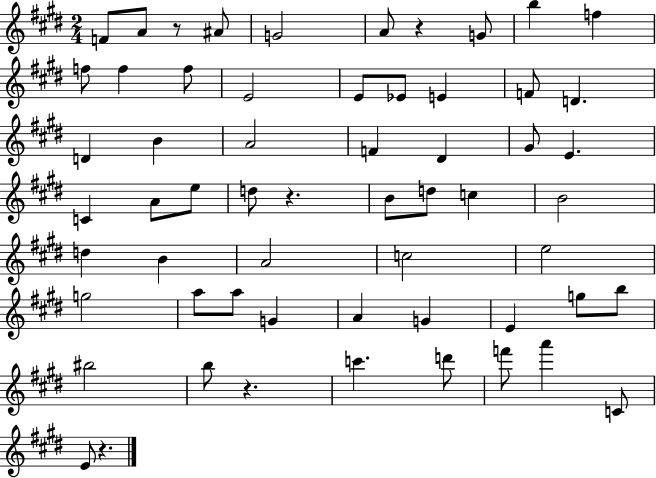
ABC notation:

X:1
T:
M:2/4
L:1/8
K:E
=F A z ^A | =G4 | A z2 =G | b2 =f2 |
=f =f2 =f | E4 | E _E =E2 | =F =D3 |
=D2 B2 | A4 | =F2 D2 | G E3 |
=C2 A e | =d z3 | B =d =c2 | B4 |
=d2 B2 | A4 | =c4 | e4 |
=g4 | a a =G2 | A2 =G2 | E2 =g b |
^b4 | b z3 | =c'3 =d' | =f' a'2 =C |
E z3 |]